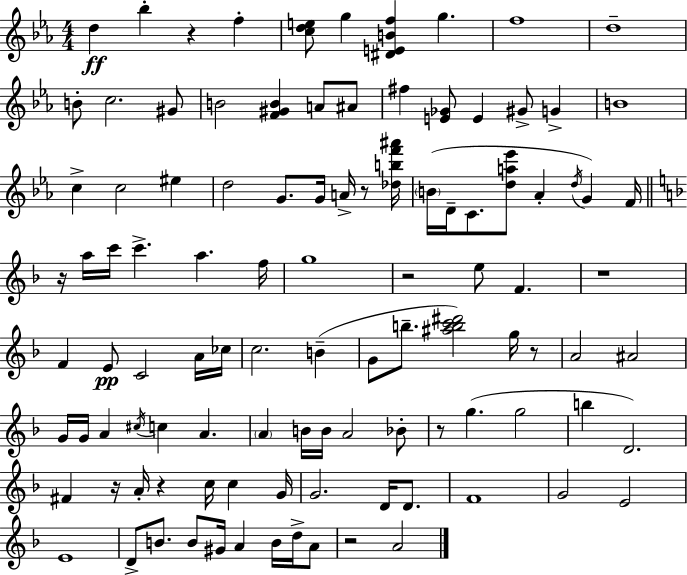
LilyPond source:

{
  \clef treble
  \numericTimeSignature
  \time 4/4
  \key c \minor
  d''4\ff bes''4-. r4 f''4-. | <c'' d'' e''>8 g''4 <dis' e' b' f''>4 g''4. | f''1 | d''1-- | \break b'8-. c''2. gis'8 | b'2 <f' gis' b'>4 a'8 ais'8 | fis''4 <e' ges'>8 e'4 gis'8-> g'4-> | b'1 | \break c''4-> c''2 eis''4 | d''2 g'8. g'16 a'16-> r8 <des'' b'' f''' ais'''>16 | \parenthesize b'16( d'16-- c'8. <d'' a'' ees'''>8 aes'4-. \acciaccatura { d''16 }) g'4 f'16 | \bar "||" \break \key d \minor r16 a''16 c'''16 c'''4.-> a''4. f''16 | g''1 | r2 e''8 f'4. | r1 | \break f'4 e'8\pp c'2 a'16 ces''16 | c''2. b'4--( | g'8 b''8.-- <ais'' b'' c''' dis'''>2) g''16 r8 | a'2 ais'2 | \break g'16 g'16 a'4 \acciaccatura { cis''16 } c''4 a'4. | \parenthesize a'4 b'16 b'16 a'2 bes'8-. | r8 g''4.( g''2 | b''4 d'2.) | \break fis'4 r16 a'16-. r4 c''16 c''4 g'16 | g'2. d'16 d'8. | f'1 | g'2 e'2 | \break e'1 | d'8-> b'8. b'8 gis'16 a'4 b'16 d''16-> a'8 | r2 a'2 | \bar "|."
}